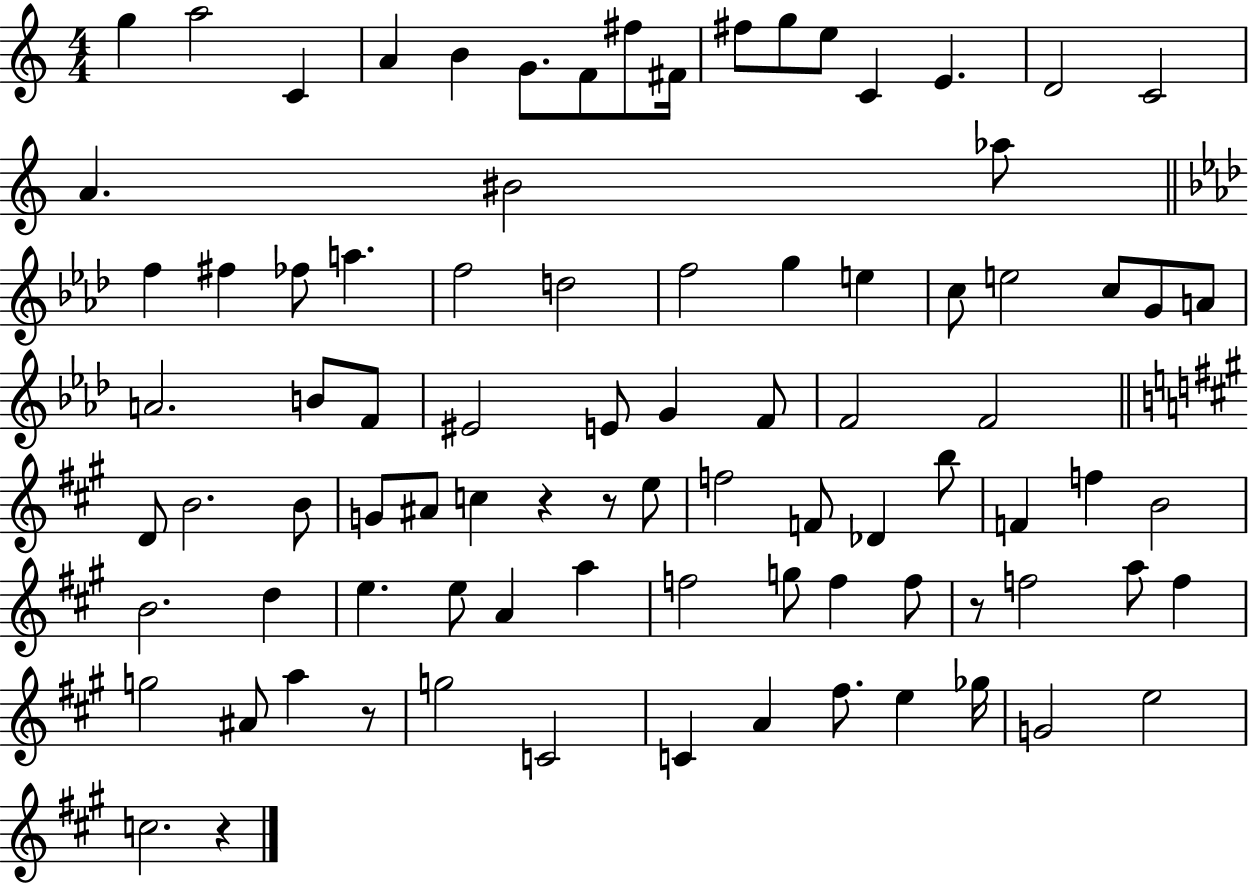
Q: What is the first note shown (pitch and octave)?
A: G5